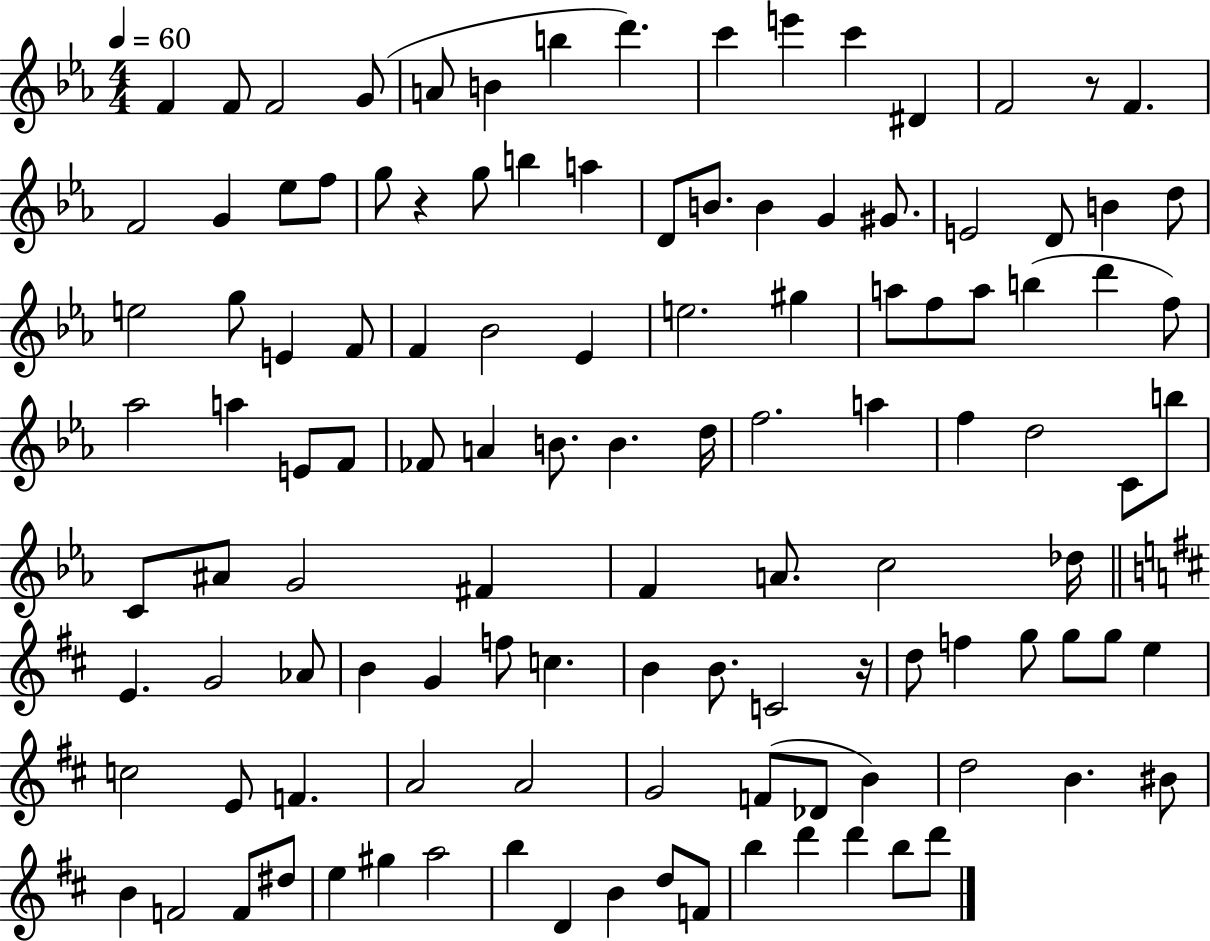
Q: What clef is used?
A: treble